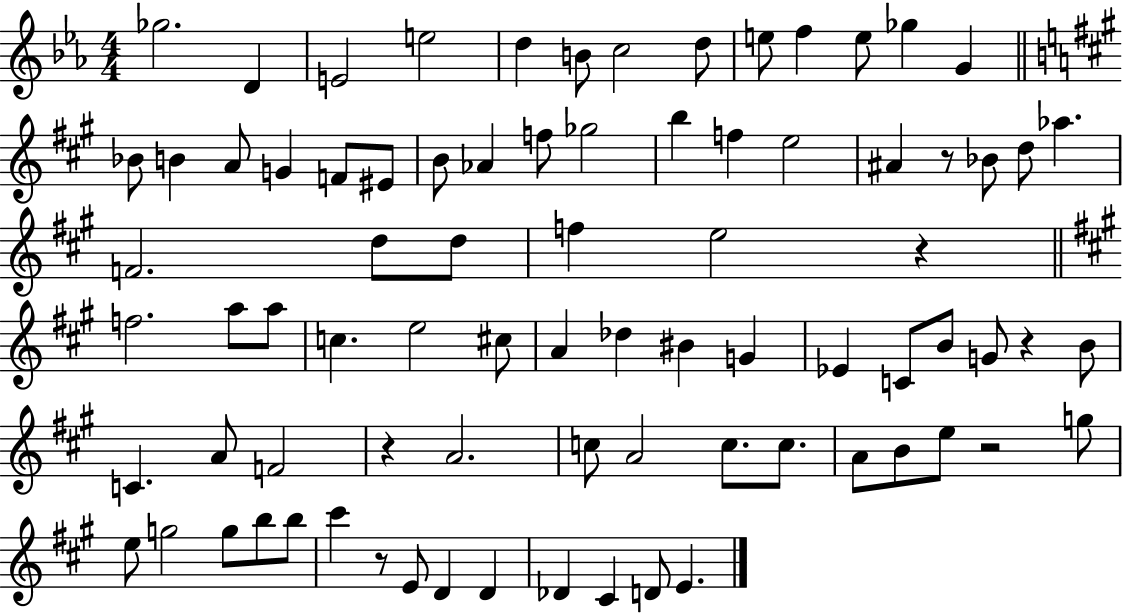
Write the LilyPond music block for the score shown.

{
  \clef treble
  \numericTimeSignature
  \time 4/4
  \key ees \major
  ges''2. d'4 | e'2 e''2 | d''4 b'8 c''2 d''8 | e''8 f''4 e''8 ges''4 g'4 | \break \bar "||" \break \key a \major bes'8 b'4 a'8 g'4 f'8 eis'8 | b'8 aes'4 f''8 ges''2 | b''4 f''4 e''2 | ais'4 r8 bes'8 d''8 aes''4. | \break f'2. d''8 d''8 | f''4 e''2 r4 | \bar "||" \break \key a \major f''2. a''8 a''8 | c''4. e''2 cis''8 | a'4 des''4 bis'4 g'4 | ees'4 c'8 b'8 g'8 r4 b'8 | \break c'4. a'8 f'2 | r4 a'2. | c''8 a'2 c''8. c''8. | a'8 b'8 e''8 r2 g''8 | \break e''8 g''2 g''8 b''8 b''8 | cis'''4 r8 e'8 d'4 d'4 | des'4 cis'4 d'8 e'4. | \bar "|."
}